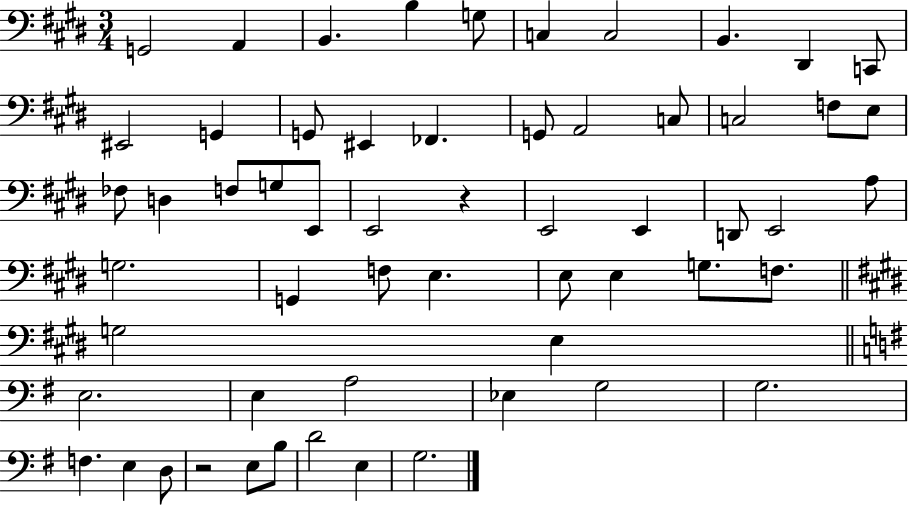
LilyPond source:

{
  \clef bass
  \numericTimeSignature
  \time 3/4
  \key e \major
  g,2 a,4 | b,4. b4 g8 | c4 c2 | b,4. dis,4 c,8 | \break eis,2 g,4 | g,8 eis,4 fes,4. | g,8 a,2 c8 | c2 f8 e8 | \break fes8 d4 f8 g8 e,8 | e,2 r4 | e,2 e,4 | d,8 e,2 a8 | \break g2. | g,4 f8 e4. | e8 e4 g8. f8. | \bar "||" \break \key e \major g2 e4 | \bar "||" \break \key g \major e2. | e4 a2 | ees4 g2 | g2. | \break f4. e4 d8 | r2 e8 b8 | d'2 e4 | g2. | \break \bar "|."
}